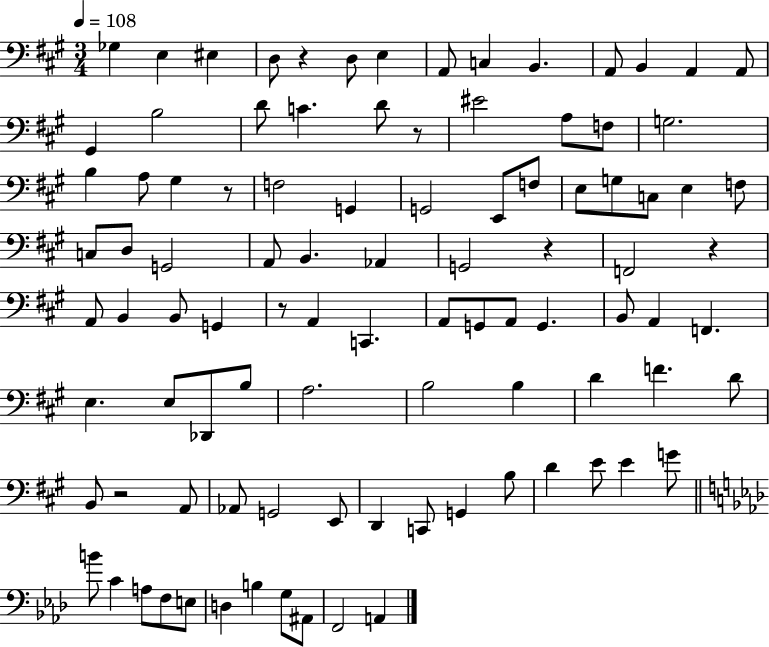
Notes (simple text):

Gb3/q E3/q E#3/q D3/e R/q D3/e E3/q A2/e C3/q B2/q. A2/e B2/q A2/q A2/e G#2/q B3/h D4/e C4/q. D4/e R/e E#4/h A3/e F3/e G3/h. B3/q A3/e G#3/q R/e F3/h G2/q G2/h E2/e F3/e E3/e G3/e C3/e E3/q F3/e C3/e D3/e G2/h A2/e B2/q. Ab2/q G2/h R/q F2/h R/q A2/e B2/q B2/e G2/q R/e A2/q C2/q. A2/e G2/e A2/e G2/q. B2/e A2/q F2/q. E3/q. E3/e Db2/e B3/e A3/h. B3/h B3/q D4/q F4/q. D4/e B2/e R/h A2/e Ab2/e G2/h E2/e D2/q C2/e G2/q B3/e D4/q E4/e E4/q G4/e B4/e C4/q A3/e F3/e E3/e D3/q B3/q G3/e A#2/e F2/h A2/q